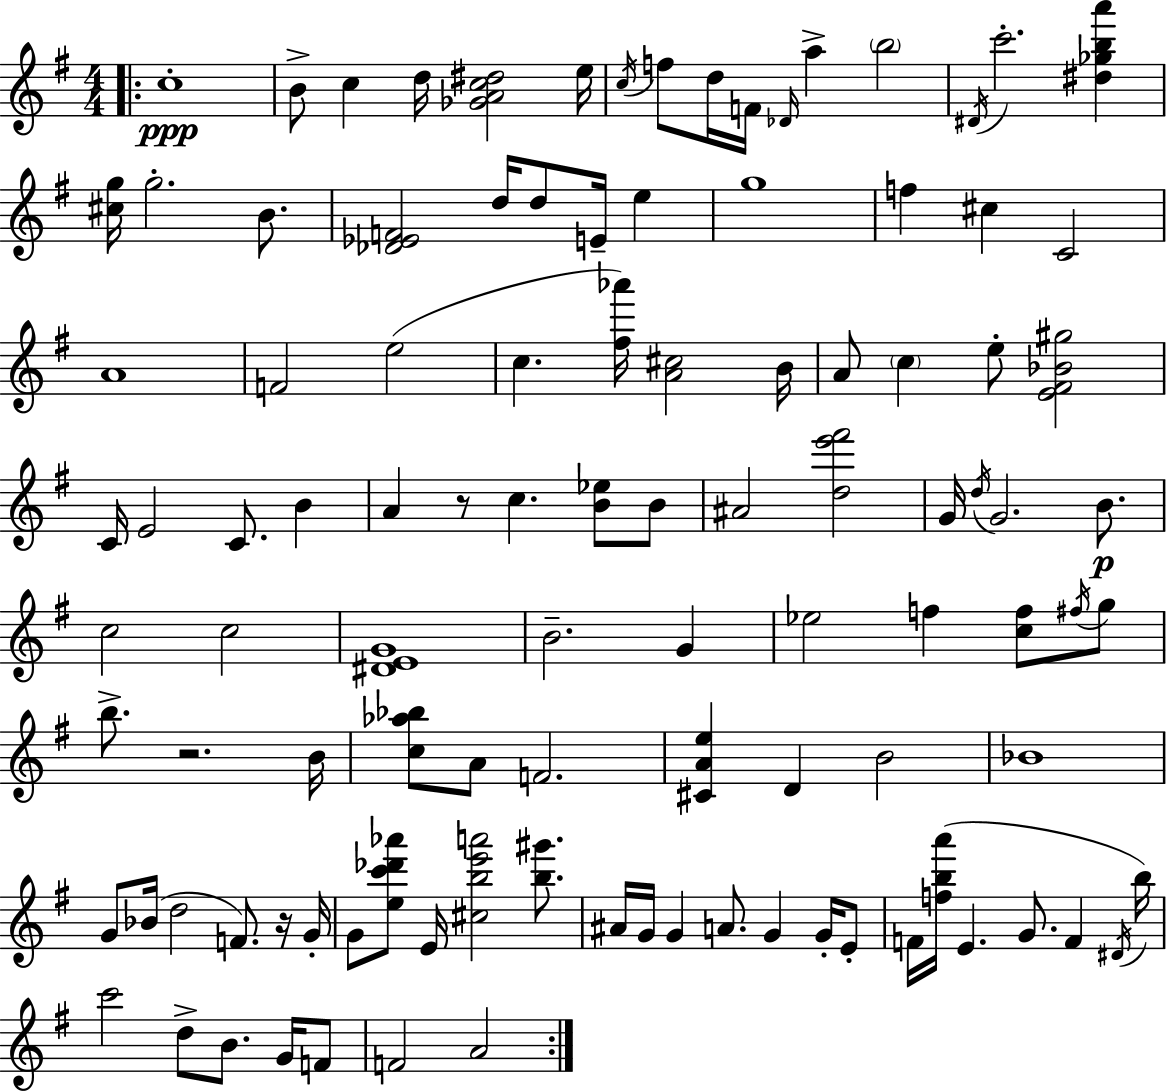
X:1
T:
M:4/4
L:1/8
K:G
|: !ppp!.c8 | !accent!B c2 d/2 [_GAc^d]4 e/2 | {/c/2} =f d/2 =F/2 {_D/2} !accent!a2 b4 | {/^D/2} .c'6 [^d_gba']2 |
[^cg]/2 .g6 B3/2 | [_D_E=F]4 =d/2 =d !tenuto!=E/2 =e2 | g8 | =f2 ^c2 =C4 |
A8 | =F4 (e4 | c3 [f_a']/2) [=A^c]4 B/2 | A c2 .e [EF_B^g]4 |
C/2 E4 C3/2 B2 | A2 z c3 [B_e] B | ^A4 [de'f']4 | G/2 {/d/2} G6 !p!B3/2 |
c4 c4 | [^DEG]8 | !tenuto!B6 G2 | _e4 =f2 [c=f] {/^f/2} g |
!accent!b3/2 z6 B/2 | [c_a_b] =A =F6 | [^CAe]2 D2 B4 | _B8 |
G (_B/2 d4 =F3/2) z/2 .G/2 | G [ec'_d'_a'] E/2 [^cbe'=a']4 [b^g']3/2 | ^A/2 G/2 G2 =A3/2 G2 .G/2 .E | =F/2 ([=fba']/2 E3 G3/2 =F2 {/^D/2} b/2) |
c'4 !accent!d B3/2 G/2 =F | =F4 A4 :|